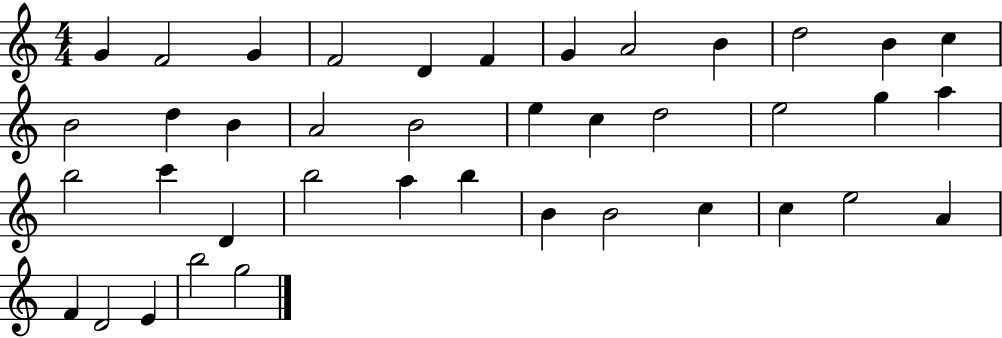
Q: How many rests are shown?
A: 0